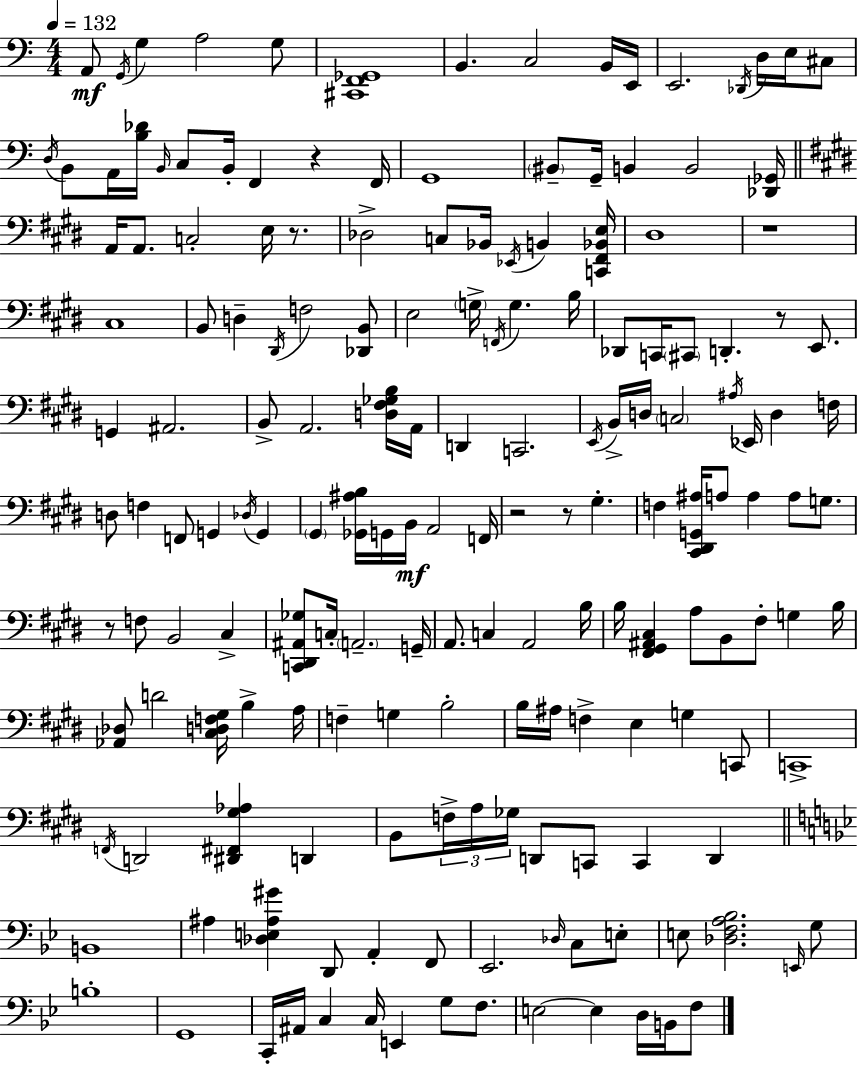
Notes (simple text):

A2/e {G2/s} G3/q A3/h G3/e [C#2,F2,Gb2]/w B2/q. C3/h B2/s E2/s E2/h. {Db2/s} D3/s E3/s C#3/e {D3/s} B2/e A2/s [B3,Db4]/s {B2/s} C3/e B2/s F2/q R/q F2/s G2/w B#2/e G2/s B2/q B2/h [Db2,Gb2]/s A2/s A2/e. C3/h E3/s R/e. Db3/h C3/e Bb2/s {Eb2/s} B2/q [C2,F#2,Bb2,E3]/s D#3/w R/w C#3/w B2/e D3/q {D#2/s} F3/h [Db2,B2]/e E3/h G3/s {F2/s} G3/q. B3/s Db2/e C2/s C#2/e D2/q. R/e E2/e. G2/q A#2/h. B2/e A2/h. [D3,F#3,Gb3,B3]/s A2/s D2/q C2/h. {E2/s} B2/s D3/s C3/h {A#3/s} Eb2/s D3/q F3/s D3/e F3/q F2/e G2/q {Db3/s} G2/q G#2/q [Gb2,A#3,B3]/s G2/s B2/s A2/h F2/s R/h R/e G#3/q. F3/q [C#2,D#2,G2,A#3]/s A3/e A3/q A3/e G3/e. R/e F3/e B2/h C#3/q [C2,D#2,A#2,Gb3]/e C3/s A2/h. G2/s A2/e. C3/q A2/h B3/s B3/s [F#2,G#2,A#2,C#3]/q A3/e B2/e F#3/e G3/q B3/s [Ab2,Db3]/e D4/h [C#3,D3,F3,G#3]/s B3/q A3/s F3/q G3/q B3/h B3/s A#3/s F3/q E3/q G3/q C2/e C2/w {F2/s} D2/h [D#2,F#2,G#3,Ab3]/q D2/q B2/e 3(F3/s A3/s Gb3/s) D2/e C2/e C2/q D2/q B2/w A#3/q [Db3,E3,A#3,G#4]/q D2/e A2/q F2/e Eb2/h. {Db3/s} C3/e E3/e E3/e [Db3,F3,A3,Bb3]/h. {E2/s} G3/e B3/w G2/w C2/s A#2/s C3/q C3/s E2/q G3/e F3/e. E3/h E3/q D3/s B2/s F3/e